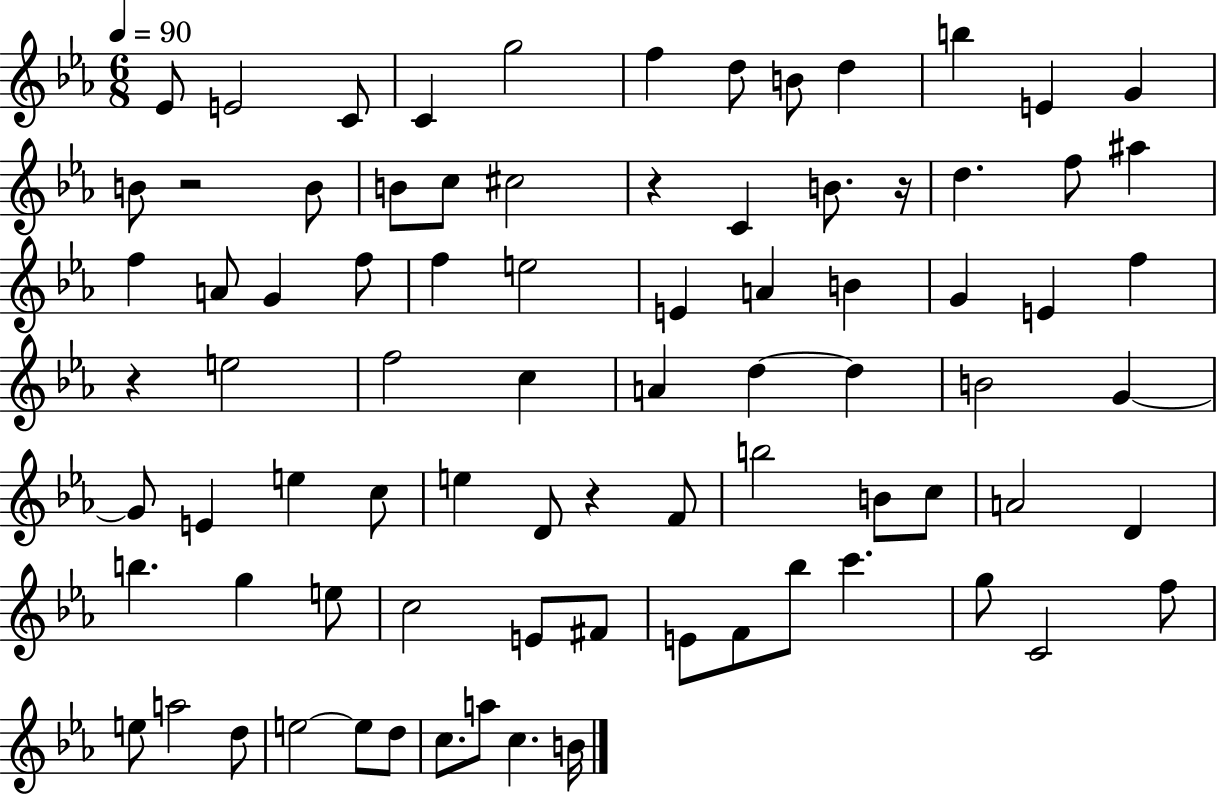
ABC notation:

X:1
T:
M:6/8
L:1/8
Q:1/4=90
K:Eb
E =E4 C | C2 g4 | f2 d =B d2 | =b2 =E2 G2 |
=B z4 =B | =B c ^c4 | z2 C2 =B3/2 z/2 | d3 f ^a2 |
f2 =A G2 f | f2 =e4 | =E2 =A2 =B2 | G2 =E2 f2 |
z2 =e4 | f4 c2 | =A2 d2- d2 | =B4 G2- |
G =E2 =e2 c | =e2 D z2 F | =b4 =B c | =A4 D2 |
=b3 g2 =e | c4 =E ^F | =E F b c'3 | g C4 f |
=e =a4 d | =e4- =e d | c3/2 =a c3 =B/2 |]